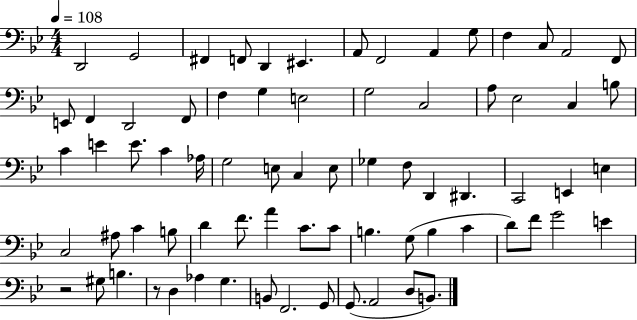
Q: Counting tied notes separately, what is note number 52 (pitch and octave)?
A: C4